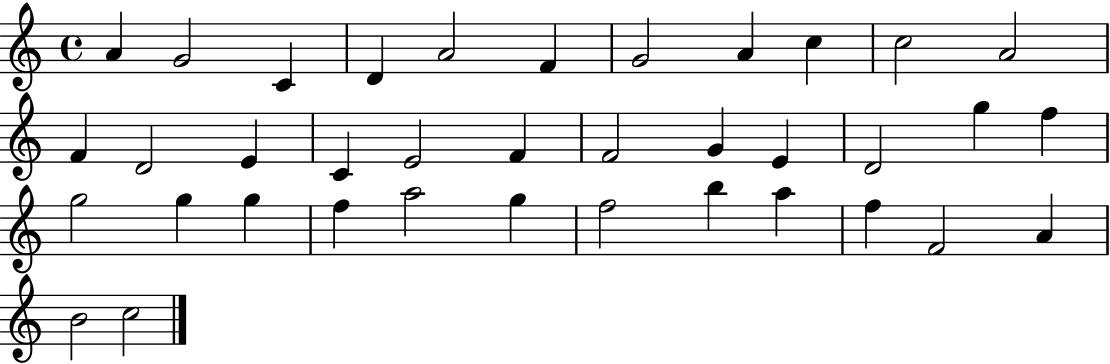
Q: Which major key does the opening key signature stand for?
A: C major